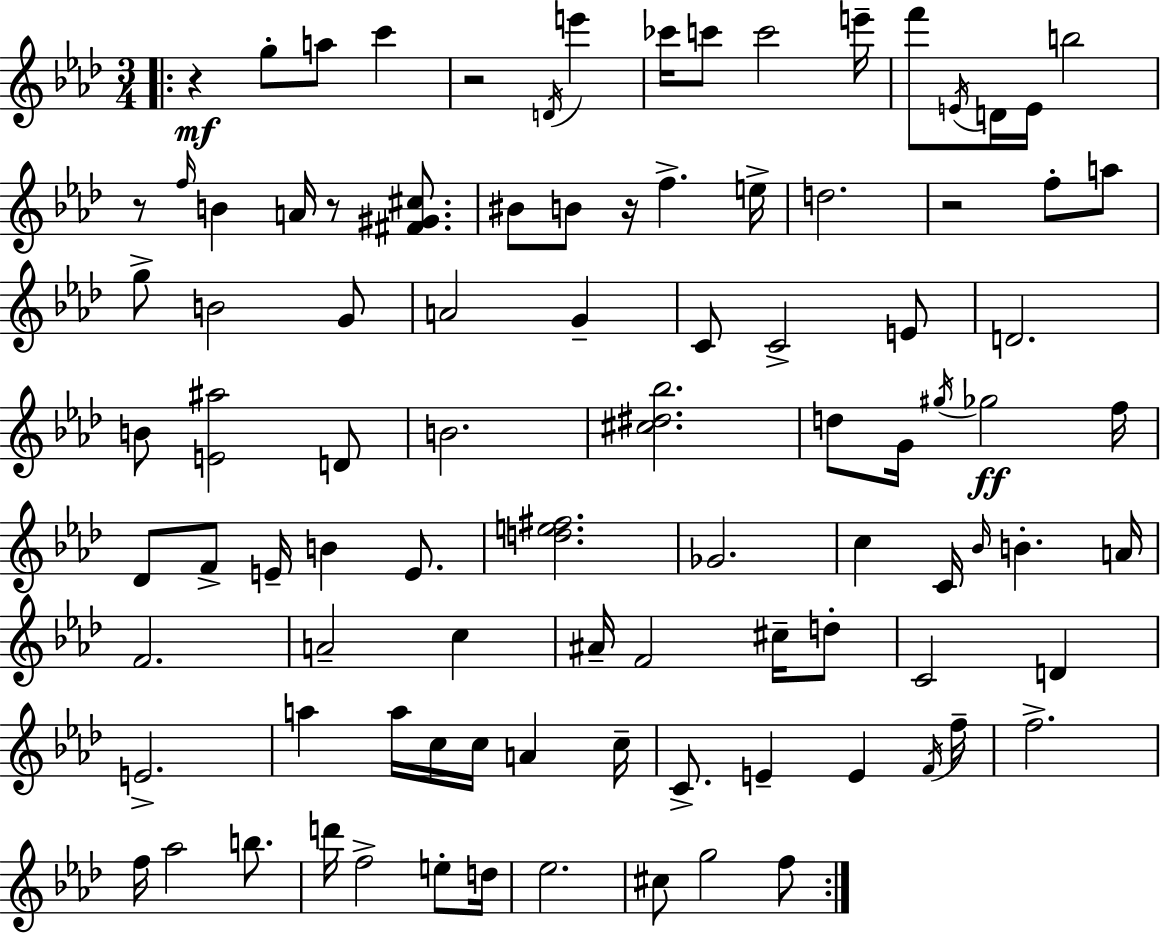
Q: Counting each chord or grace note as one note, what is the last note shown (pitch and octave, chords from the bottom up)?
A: F5